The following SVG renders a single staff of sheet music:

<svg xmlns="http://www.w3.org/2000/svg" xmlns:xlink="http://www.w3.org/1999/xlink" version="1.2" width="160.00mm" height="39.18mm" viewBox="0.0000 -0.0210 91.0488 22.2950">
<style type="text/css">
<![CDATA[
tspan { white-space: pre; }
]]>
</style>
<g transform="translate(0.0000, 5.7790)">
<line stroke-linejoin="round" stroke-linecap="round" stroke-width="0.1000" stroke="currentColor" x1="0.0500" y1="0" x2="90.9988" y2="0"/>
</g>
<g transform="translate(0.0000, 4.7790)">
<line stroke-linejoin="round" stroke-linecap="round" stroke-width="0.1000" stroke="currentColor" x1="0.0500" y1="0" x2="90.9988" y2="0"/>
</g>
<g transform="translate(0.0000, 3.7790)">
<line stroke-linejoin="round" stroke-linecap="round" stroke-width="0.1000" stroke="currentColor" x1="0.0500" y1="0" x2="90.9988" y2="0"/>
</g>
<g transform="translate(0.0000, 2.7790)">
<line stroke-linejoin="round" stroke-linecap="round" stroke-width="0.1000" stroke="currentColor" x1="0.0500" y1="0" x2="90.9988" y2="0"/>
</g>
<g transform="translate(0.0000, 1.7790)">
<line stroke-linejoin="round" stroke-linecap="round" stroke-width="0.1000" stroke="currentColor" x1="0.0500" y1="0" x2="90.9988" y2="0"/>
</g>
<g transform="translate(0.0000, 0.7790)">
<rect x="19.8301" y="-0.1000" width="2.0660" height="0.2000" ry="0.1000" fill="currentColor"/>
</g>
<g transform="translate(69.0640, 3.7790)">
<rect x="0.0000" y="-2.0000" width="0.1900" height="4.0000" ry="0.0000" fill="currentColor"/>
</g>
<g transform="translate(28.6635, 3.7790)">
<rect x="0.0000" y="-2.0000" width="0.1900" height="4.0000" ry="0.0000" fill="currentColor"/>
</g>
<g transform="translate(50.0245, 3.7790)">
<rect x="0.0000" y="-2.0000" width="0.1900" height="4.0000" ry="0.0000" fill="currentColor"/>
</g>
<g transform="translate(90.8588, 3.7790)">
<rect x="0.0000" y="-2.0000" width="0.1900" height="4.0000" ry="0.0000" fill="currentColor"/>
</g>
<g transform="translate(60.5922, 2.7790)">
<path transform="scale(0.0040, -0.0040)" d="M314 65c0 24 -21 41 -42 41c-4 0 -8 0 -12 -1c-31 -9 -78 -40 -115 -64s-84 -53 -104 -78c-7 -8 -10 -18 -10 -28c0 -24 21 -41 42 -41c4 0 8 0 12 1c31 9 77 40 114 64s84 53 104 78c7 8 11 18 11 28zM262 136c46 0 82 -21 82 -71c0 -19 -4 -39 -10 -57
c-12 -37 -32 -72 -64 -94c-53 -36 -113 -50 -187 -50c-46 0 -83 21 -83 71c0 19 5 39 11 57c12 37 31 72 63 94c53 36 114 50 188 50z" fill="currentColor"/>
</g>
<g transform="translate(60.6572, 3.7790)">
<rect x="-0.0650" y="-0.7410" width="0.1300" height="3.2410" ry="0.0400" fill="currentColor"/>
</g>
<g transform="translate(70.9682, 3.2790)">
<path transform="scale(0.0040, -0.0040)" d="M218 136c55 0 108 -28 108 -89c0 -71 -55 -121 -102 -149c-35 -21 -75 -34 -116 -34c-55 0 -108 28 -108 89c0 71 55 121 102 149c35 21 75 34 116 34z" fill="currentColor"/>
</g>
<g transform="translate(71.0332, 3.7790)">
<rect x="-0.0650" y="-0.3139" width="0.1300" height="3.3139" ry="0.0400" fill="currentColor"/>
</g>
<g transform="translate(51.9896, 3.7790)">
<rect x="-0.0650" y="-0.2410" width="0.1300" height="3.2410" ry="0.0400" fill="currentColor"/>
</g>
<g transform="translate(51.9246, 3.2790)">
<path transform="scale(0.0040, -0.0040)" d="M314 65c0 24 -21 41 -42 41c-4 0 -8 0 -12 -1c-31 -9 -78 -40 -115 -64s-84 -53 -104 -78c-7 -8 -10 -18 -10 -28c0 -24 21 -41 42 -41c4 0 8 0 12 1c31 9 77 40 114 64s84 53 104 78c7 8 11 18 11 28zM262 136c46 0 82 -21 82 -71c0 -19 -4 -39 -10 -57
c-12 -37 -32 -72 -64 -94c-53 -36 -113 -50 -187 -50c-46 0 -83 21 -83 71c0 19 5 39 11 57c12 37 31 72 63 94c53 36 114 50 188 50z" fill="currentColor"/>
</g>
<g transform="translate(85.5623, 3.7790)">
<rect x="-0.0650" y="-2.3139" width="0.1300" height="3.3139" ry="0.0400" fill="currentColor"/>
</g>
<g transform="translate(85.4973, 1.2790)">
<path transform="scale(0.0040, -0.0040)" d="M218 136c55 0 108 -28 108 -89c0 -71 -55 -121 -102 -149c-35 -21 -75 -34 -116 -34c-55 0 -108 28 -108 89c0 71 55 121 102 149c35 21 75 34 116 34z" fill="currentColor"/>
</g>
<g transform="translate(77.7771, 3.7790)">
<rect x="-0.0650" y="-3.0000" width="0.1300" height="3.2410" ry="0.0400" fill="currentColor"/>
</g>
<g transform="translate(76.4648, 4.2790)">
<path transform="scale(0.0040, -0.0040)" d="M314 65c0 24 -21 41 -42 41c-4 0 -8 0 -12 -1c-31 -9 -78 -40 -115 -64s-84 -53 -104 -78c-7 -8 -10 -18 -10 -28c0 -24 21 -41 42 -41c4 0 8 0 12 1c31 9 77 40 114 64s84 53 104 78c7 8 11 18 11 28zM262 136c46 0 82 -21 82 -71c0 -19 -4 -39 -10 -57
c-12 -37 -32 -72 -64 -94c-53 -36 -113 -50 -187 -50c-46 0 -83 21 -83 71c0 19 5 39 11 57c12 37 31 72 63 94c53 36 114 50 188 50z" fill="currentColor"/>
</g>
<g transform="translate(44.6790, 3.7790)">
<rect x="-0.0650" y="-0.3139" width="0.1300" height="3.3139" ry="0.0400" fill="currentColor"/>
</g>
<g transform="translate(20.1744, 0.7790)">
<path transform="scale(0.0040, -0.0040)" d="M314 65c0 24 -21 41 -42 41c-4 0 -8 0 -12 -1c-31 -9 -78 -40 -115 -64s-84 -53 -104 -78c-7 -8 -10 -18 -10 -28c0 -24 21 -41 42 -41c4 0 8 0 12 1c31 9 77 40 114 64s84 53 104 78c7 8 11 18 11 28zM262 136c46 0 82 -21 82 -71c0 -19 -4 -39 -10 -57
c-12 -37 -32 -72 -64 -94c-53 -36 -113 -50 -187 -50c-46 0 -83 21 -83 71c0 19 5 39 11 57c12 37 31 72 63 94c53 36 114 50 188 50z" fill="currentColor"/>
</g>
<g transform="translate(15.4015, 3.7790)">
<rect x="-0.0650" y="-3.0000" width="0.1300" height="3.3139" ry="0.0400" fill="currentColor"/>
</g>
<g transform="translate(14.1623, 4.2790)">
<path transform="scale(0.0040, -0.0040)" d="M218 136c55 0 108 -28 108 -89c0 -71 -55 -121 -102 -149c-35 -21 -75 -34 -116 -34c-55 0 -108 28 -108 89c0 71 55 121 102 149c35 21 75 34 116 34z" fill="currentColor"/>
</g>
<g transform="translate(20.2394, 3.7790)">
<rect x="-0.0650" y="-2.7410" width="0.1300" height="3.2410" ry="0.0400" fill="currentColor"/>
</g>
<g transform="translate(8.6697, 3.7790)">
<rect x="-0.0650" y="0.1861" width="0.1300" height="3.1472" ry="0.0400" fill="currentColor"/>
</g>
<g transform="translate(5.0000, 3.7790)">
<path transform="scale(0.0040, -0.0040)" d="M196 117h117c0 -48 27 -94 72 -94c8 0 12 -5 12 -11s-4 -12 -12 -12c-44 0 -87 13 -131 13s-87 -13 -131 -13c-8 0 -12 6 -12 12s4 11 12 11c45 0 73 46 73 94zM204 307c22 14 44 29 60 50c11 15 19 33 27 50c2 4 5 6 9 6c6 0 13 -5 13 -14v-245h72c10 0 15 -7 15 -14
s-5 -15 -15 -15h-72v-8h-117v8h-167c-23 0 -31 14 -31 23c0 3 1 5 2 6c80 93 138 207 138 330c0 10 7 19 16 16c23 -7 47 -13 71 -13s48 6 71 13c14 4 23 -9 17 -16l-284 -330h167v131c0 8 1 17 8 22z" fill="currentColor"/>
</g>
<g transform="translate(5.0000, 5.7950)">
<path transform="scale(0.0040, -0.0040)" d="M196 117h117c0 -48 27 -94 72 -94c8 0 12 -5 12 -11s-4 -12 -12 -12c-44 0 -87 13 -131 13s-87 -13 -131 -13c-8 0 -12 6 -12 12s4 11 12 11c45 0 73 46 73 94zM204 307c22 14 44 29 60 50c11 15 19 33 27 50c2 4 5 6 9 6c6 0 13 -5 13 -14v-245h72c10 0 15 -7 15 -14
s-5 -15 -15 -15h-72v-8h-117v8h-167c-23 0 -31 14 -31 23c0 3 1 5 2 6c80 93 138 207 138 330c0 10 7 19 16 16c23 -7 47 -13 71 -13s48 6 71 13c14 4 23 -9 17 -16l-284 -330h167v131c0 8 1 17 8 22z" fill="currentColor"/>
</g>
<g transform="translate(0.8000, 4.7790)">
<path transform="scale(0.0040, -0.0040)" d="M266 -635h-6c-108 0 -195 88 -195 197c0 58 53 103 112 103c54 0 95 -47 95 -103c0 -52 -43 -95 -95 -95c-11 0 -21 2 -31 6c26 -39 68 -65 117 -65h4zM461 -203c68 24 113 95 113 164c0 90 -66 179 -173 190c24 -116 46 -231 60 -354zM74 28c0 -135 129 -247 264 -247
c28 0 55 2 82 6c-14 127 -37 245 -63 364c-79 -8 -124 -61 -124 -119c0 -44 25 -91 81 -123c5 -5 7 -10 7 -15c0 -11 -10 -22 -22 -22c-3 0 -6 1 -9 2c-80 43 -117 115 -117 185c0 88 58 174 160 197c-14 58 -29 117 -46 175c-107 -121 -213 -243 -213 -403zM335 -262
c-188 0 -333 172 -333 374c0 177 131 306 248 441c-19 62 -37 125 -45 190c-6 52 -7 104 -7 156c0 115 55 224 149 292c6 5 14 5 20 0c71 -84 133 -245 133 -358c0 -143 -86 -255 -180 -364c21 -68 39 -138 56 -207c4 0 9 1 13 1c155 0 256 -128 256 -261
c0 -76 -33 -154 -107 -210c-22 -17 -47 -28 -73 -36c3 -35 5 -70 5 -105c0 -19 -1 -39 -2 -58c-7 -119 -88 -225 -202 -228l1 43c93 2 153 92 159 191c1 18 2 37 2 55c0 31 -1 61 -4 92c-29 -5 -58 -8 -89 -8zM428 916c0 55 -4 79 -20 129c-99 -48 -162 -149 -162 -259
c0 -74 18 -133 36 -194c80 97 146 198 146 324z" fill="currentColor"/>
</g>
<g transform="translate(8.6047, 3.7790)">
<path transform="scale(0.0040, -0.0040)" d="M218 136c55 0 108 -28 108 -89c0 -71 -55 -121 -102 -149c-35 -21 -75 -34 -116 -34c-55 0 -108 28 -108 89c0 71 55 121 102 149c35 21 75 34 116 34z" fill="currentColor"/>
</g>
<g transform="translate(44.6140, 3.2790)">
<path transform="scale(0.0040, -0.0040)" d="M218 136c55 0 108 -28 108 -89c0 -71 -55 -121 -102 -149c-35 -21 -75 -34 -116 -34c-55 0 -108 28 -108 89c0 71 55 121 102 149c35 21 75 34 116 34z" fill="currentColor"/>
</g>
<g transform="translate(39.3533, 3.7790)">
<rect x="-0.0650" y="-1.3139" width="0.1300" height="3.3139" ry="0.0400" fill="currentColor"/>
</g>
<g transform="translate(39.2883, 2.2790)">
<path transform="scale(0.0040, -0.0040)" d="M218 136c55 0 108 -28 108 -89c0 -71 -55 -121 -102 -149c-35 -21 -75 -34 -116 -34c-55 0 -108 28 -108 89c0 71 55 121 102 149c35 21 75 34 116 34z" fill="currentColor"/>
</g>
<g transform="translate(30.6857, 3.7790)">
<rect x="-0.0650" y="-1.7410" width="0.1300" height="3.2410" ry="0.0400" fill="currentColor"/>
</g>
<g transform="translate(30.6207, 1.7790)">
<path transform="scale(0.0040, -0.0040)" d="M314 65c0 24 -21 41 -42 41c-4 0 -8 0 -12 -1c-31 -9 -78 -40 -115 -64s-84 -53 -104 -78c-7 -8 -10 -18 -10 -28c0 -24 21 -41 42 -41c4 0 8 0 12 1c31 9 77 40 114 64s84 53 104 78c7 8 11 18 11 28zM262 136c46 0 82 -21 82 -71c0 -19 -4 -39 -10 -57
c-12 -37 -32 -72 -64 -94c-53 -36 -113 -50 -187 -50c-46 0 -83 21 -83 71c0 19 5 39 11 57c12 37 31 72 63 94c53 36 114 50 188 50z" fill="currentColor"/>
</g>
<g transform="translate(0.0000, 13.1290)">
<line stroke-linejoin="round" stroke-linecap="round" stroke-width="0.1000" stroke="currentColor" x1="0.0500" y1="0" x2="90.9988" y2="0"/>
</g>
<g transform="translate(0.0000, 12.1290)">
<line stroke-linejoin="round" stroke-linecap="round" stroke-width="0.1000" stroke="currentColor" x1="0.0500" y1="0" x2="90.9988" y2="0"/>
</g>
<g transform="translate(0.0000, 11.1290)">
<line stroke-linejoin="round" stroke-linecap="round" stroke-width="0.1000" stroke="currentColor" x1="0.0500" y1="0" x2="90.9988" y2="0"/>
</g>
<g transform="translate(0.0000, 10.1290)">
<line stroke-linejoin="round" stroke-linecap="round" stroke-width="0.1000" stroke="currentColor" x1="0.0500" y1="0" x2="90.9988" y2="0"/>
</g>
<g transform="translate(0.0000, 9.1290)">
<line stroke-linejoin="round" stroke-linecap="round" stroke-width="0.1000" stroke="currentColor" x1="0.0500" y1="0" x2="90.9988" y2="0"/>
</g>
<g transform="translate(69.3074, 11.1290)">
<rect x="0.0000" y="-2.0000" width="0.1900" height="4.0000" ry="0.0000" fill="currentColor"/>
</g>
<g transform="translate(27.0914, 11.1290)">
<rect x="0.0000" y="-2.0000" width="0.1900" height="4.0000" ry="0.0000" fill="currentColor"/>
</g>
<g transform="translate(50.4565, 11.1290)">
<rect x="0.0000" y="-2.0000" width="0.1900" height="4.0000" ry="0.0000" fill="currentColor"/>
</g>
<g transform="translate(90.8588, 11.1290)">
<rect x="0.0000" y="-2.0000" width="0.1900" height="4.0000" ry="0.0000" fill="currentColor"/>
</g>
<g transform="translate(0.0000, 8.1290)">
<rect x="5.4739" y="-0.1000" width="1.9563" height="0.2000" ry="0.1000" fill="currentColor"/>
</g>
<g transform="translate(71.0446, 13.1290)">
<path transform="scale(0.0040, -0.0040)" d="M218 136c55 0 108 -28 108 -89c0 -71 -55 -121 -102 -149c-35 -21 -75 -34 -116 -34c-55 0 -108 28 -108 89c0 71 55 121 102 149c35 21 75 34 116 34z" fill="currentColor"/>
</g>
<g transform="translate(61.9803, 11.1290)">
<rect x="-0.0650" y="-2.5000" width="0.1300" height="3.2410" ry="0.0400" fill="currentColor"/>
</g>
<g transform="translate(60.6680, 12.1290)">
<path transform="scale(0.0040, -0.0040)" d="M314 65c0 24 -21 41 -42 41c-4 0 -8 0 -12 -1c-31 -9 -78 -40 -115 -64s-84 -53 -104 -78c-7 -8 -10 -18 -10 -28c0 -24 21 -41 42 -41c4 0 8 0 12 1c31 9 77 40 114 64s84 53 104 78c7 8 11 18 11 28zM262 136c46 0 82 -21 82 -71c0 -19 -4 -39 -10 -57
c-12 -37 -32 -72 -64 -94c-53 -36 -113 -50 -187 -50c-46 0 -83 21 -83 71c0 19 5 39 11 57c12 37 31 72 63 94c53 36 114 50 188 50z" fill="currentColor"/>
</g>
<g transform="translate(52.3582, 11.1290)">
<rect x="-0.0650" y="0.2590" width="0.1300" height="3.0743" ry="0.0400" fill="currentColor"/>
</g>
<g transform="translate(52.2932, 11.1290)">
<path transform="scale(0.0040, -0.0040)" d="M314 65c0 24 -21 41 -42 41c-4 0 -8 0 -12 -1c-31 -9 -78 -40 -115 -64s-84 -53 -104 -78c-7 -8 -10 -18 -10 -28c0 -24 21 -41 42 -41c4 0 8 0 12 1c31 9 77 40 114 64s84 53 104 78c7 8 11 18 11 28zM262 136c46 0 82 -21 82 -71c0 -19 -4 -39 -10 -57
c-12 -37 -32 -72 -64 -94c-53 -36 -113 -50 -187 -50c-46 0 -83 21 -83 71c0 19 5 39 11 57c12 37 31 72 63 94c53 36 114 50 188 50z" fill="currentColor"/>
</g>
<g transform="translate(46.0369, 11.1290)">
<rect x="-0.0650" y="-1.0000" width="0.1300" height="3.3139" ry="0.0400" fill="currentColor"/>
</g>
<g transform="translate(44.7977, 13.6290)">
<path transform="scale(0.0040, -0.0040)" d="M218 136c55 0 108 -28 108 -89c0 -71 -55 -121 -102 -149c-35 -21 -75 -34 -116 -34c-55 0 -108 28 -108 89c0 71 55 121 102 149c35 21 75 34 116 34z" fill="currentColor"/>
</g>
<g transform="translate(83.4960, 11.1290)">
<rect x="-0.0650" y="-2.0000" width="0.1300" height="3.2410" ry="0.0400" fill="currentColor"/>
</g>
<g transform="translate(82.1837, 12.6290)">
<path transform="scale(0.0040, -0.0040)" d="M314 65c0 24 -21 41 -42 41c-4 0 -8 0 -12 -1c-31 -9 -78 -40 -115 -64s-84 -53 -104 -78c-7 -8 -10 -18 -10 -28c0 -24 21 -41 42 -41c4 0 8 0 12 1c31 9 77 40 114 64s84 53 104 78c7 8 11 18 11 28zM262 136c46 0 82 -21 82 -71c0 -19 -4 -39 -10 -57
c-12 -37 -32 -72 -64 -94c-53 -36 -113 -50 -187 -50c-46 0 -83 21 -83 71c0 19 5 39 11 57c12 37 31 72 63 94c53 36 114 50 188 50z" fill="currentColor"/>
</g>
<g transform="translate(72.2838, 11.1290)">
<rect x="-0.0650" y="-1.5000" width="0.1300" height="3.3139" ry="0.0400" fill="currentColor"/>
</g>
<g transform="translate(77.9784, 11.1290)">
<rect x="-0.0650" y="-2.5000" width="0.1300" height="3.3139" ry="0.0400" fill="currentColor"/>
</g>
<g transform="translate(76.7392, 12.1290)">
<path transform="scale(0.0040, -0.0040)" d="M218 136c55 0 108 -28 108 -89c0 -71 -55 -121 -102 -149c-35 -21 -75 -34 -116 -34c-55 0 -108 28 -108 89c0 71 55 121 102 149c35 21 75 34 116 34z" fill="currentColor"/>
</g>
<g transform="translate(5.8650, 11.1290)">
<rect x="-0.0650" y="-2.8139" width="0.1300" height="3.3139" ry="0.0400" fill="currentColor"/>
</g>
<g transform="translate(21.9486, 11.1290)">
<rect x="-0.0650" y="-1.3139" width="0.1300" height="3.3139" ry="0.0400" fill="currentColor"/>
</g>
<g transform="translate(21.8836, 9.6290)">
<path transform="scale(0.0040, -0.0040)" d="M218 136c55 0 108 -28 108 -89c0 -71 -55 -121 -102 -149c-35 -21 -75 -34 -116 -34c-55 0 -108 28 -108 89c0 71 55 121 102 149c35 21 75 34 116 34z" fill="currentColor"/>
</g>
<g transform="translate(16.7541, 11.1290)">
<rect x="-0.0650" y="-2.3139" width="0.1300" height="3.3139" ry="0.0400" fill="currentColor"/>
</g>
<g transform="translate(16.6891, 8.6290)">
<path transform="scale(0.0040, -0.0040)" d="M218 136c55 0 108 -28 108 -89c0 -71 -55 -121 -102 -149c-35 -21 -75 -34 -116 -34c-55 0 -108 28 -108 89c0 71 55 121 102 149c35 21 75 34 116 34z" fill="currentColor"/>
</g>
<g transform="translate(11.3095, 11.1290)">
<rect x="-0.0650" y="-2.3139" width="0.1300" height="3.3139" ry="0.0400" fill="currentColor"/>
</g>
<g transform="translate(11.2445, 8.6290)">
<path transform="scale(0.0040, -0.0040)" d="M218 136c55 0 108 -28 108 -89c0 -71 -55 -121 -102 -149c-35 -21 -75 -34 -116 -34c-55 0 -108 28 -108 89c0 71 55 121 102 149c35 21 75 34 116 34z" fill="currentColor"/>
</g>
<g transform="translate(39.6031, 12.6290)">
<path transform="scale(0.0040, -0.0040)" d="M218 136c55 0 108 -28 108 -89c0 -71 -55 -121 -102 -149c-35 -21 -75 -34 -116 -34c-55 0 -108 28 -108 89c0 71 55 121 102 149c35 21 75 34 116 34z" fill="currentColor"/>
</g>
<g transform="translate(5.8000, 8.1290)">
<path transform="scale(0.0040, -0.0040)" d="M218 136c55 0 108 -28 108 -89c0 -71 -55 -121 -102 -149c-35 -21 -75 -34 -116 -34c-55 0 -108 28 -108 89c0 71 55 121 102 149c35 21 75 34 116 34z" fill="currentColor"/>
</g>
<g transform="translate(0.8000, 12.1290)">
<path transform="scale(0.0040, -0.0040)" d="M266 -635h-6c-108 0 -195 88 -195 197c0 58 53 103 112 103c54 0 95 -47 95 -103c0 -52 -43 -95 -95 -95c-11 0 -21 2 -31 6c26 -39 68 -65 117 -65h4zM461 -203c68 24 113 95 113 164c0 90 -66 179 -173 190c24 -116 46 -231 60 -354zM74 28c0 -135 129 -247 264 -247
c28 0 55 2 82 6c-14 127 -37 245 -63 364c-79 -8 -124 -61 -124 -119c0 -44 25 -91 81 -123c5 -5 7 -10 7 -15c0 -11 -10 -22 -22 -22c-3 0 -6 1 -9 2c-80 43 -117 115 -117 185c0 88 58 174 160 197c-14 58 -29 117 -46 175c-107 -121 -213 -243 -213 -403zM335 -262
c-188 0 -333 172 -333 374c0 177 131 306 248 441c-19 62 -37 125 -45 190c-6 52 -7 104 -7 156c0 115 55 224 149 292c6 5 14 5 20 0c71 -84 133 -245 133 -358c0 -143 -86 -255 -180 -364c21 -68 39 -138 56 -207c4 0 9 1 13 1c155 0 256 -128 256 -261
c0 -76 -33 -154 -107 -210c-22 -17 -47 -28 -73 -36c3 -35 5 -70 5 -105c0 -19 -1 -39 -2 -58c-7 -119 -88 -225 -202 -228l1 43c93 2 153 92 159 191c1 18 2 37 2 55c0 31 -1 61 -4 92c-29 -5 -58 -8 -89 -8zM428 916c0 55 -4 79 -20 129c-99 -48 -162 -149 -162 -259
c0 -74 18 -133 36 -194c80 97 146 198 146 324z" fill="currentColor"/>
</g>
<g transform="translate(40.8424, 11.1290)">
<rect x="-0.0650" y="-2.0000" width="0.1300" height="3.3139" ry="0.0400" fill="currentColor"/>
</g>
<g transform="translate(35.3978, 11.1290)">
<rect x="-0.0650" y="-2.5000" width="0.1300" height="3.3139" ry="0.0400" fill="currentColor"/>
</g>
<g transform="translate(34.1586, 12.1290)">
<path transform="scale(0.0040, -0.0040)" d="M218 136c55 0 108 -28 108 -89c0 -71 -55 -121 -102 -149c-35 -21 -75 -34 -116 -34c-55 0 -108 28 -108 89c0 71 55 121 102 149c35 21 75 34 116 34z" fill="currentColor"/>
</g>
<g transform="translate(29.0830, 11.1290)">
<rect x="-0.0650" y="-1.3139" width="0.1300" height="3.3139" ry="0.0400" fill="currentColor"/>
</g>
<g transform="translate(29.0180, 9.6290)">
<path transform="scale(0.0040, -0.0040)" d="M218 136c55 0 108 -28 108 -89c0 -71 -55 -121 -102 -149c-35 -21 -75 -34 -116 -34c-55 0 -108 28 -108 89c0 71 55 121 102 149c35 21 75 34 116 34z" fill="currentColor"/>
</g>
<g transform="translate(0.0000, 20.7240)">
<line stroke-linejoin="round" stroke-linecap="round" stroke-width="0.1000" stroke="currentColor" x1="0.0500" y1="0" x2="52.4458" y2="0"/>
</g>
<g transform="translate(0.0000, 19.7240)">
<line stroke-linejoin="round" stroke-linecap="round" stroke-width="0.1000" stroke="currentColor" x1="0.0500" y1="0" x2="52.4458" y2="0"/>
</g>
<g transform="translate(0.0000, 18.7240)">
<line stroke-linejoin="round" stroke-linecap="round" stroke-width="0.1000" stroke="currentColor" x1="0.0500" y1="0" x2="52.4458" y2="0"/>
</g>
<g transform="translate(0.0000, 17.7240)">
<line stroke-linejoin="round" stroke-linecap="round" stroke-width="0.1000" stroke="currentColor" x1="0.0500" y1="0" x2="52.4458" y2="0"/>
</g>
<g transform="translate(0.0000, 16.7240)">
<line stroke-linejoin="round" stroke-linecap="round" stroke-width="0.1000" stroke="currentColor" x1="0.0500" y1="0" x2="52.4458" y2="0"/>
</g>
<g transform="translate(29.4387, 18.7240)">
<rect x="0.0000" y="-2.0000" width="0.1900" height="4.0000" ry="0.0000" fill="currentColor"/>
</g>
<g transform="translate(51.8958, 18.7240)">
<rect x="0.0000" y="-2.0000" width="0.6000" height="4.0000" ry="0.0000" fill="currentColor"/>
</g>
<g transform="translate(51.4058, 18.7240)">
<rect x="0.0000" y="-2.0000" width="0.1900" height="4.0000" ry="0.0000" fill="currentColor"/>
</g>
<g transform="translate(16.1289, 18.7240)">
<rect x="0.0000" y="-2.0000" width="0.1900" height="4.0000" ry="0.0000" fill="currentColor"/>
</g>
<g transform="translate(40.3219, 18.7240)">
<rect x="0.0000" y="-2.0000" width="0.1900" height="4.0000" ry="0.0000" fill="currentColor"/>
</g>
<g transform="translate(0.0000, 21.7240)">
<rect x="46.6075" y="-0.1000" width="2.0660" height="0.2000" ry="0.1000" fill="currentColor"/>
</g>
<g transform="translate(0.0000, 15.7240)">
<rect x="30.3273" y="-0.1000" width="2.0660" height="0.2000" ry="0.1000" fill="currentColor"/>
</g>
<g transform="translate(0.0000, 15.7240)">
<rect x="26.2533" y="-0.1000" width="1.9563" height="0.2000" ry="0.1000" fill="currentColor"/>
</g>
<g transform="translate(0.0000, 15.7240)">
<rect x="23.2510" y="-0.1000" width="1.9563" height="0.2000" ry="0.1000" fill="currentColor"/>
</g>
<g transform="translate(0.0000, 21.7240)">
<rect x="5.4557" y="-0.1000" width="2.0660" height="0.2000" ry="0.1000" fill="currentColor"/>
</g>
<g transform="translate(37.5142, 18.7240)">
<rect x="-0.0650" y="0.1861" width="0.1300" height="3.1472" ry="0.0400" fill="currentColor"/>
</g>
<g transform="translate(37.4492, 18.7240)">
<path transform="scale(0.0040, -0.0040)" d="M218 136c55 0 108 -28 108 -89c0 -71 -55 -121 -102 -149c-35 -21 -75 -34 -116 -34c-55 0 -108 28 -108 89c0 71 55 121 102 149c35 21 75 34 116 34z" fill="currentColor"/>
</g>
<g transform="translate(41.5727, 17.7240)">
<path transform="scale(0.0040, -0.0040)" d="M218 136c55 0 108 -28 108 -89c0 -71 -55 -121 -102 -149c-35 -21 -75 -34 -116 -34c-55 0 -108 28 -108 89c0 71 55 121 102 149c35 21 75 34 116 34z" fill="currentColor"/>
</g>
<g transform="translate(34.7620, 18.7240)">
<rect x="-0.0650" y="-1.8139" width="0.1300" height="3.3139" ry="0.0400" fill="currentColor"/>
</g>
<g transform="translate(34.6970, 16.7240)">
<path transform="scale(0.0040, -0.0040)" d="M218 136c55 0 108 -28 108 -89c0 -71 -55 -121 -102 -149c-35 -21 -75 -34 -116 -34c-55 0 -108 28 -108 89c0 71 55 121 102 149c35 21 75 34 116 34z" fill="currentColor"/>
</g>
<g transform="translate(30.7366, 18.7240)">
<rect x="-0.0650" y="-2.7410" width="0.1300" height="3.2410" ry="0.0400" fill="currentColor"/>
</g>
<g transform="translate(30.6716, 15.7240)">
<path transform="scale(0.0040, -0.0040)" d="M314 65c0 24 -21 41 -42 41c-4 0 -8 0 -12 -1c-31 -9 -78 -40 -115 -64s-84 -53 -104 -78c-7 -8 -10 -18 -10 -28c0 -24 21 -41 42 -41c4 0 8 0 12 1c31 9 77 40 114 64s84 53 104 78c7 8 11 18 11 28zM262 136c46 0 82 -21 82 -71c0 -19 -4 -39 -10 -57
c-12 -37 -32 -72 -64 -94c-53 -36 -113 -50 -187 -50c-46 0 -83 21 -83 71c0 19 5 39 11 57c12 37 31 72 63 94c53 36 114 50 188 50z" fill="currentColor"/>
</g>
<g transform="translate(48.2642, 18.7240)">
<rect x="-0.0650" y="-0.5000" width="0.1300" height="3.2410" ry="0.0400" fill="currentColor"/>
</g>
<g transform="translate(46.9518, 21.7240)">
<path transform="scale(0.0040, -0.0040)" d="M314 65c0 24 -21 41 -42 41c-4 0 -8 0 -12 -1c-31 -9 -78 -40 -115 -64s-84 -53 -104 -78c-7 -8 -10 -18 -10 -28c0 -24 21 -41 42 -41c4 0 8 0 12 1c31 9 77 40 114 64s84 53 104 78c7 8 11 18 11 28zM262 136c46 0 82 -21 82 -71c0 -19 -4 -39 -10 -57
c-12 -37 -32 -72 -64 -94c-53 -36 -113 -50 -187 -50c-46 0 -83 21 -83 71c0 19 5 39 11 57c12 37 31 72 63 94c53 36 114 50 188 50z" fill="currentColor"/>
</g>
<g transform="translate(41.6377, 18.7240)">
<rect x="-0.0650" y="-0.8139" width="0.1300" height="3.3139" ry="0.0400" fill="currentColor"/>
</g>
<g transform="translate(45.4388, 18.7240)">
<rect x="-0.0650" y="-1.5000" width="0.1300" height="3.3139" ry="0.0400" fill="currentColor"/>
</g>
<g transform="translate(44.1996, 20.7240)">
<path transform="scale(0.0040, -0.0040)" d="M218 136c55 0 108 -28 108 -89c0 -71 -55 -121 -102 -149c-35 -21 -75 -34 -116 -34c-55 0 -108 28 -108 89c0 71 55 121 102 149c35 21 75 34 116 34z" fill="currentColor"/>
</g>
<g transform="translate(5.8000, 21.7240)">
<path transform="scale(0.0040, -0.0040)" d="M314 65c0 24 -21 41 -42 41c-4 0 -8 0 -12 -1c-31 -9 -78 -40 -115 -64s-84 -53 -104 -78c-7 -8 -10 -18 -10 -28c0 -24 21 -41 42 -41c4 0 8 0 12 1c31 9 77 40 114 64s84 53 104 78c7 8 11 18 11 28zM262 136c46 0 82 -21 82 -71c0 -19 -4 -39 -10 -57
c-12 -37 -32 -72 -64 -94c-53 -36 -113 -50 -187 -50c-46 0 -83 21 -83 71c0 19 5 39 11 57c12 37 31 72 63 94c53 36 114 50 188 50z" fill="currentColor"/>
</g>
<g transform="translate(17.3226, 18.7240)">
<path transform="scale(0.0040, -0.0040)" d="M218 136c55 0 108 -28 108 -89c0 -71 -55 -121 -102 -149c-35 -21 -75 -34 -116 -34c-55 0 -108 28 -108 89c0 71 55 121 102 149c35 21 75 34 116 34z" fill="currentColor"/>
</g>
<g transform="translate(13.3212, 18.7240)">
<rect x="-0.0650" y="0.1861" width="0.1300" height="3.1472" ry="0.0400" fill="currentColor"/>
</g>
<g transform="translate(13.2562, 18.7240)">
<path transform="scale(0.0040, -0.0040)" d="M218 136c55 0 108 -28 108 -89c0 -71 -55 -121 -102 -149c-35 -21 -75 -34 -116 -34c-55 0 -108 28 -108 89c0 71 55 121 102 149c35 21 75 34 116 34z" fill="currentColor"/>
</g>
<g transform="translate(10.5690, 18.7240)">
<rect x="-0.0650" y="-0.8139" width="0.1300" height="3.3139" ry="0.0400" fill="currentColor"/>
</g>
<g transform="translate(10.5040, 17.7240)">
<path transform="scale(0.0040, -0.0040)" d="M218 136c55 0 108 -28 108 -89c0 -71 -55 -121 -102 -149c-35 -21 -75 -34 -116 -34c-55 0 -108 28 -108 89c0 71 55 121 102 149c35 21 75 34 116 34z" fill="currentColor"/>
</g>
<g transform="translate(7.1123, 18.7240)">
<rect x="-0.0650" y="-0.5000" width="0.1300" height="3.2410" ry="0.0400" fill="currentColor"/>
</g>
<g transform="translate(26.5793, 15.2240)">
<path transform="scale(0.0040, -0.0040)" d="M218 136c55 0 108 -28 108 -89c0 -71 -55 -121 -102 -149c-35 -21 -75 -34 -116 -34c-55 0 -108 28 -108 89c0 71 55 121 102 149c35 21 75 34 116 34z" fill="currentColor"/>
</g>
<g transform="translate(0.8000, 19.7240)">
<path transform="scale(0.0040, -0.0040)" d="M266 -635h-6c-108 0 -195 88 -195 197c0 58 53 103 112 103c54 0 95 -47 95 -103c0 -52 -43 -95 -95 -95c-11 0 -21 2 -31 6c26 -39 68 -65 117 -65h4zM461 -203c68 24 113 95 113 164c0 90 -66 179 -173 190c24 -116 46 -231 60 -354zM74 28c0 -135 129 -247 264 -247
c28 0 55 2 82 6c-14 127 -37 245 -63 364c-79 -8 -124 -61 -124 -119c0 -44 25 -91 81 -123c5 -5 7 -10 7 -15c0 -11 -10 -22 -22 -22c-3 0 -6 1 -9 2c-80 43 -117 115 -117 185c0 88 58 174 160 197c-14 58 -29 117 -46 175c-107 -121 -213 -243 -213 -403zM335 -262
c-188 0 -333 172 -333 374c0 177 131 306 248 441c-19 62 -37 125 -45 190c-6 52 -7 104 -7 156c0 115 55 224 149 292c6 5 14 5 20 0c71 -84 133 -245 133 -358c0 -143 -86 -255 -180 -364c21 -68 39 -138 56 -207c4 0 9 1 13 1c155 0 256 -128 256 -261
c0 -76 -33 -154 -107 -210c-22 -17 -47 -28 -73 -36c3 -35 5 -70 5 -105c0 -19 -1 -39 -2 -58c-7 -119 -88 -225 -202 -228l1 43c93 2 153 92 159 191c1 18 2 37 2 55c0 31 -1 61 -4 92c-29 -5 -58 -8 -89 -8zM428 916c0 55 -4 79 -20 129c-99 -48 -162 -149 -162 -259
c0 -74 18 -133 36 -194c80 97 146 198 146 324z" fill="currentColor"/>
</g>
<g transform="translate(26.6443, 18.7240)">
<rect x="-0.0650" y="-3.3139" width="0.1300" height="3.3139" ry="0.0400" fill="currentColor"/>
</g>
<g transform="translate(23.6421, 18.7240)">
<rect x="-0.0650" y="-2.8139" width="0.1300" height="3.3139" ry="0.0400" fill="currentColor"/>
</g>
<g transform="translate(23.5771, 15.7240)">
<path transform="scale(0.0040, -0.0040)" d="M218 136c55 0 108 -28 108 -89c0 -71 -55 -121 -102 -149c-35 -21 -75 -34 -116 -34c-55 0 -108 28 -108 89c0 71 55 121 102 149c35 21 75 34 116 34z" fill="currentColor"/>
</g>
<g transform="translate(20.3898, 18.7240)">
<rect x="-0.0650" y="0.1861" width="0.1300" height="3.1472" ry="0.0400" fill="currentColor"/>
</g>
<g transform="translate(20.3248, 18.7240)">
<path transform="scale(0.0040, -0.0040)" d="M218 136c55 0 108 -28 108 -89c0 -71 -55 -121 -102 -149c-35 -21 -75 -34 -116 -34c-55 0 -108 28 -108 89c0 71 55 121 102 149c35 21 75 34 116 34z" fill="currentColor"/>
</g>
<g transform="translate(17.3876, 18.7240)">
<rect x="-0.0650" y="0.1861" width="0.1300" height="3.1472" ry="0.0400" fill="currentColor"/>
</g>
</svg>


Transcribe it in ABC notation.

X:1
T:
M:4/4
L:1/8
K:C
B2 A2 a4 | f4 e2 c2 | c4 d4 | c2 A4 g2 |
a2 g2 g2 e2 | e2 G2 F2 D2 | B4 G4 | E2 G2 F4 |
C4 d2 B2 | B2 B2 a2 b2 | a4 f2 B2 | d2 E2 C4 |]